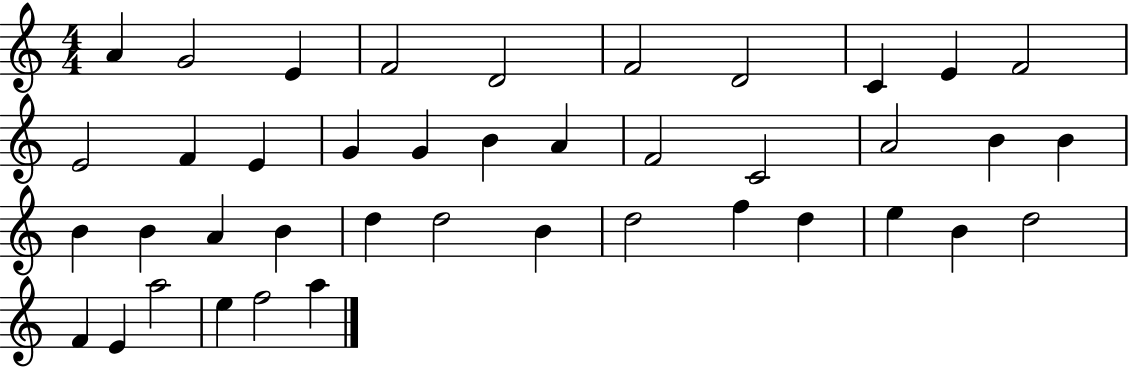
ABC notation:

X:1
T:
M:4/4
L:1/8
K:C
A2 G4 E2 | F4 D4 | F4 D4 | C2 E2 F4 |
E4 F2 E2 | G2 G2 B2 A2 | F4 C4 | A4 B2 B2 |
B2 B2 A2 B2 | d2 d4 B2 | d4 f2 d2 | e2 B2 d4 |
F2 E2 a4 | e2 f4 a2 |]